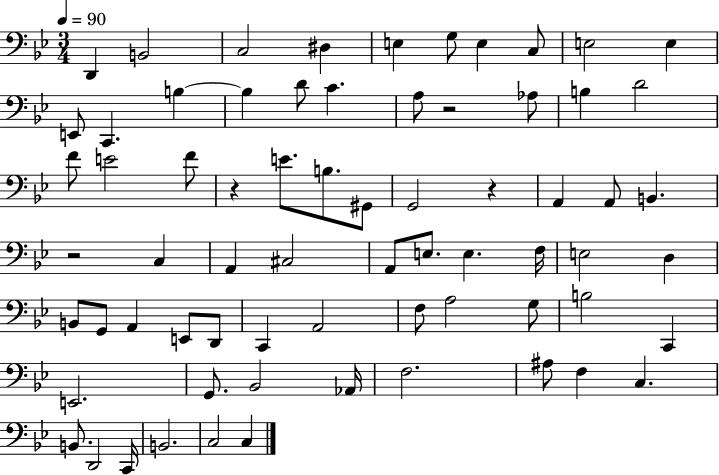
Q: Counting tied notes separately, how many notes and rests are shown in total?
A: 69